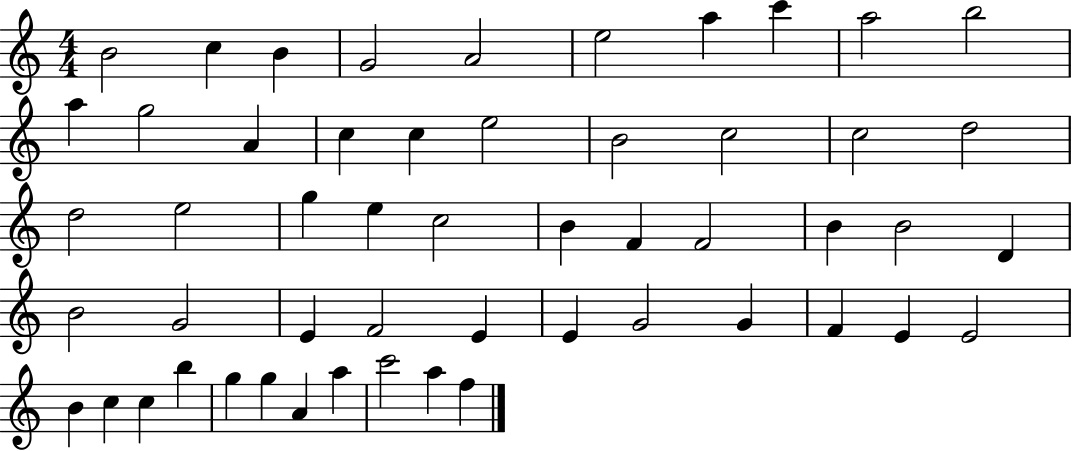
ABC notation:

X:1
T:
M:4/4
L:1/8
K:C
B4 c2 B2 | G4 A4 | e4 a2 c'2 | a4 b4 |
a2 g4 A2 | c2 c2 e4 | B4 c4 | c4 d4 |
d4 e4 | g2 e2 c4 | B2 F2 F4 | B2 B4 D2 |
B4 G4 | E2 F4 E2 | E2 G4 G2 | F2 E2 E4 |
B2 c2 c2 b2 | g2 g2 A2 a2 | c'4 a2 f2 |]